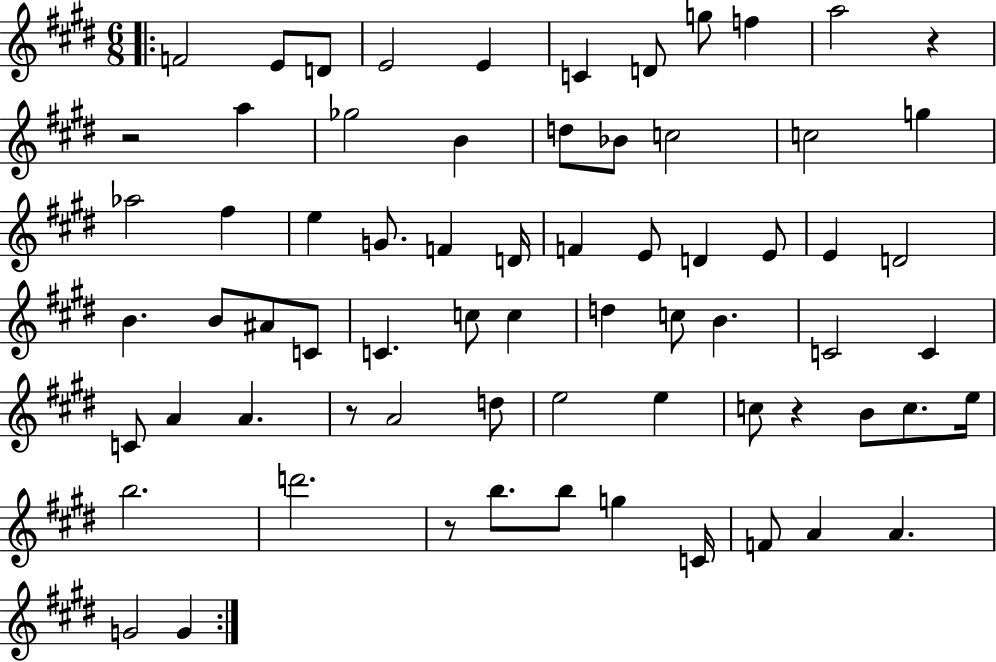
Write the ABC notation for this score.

X:1
T:
M:6/8
L:1/8
K:E
|: =F4 E =D | E4 E2 | =C2 =D =g =f2 | a4 z2 |
z4 a2 | _g4 B2 | =d _B =c4 | =c4 =g2 |
_a4 f2 | e2 =G3/2 =F2 =D/2 | =F2 E =D2 E | E2 =D4 |
B3 B ^A =C | =C3 =c =c2 | =d2 =c B3 | =C4 =C2 |
=C A2 A3 | z A4 =d | e4 e2 | =c z2 B =c3/2 e/2 |
b6 | =d'6 | z b3/2 b =g2 =C/2 | =F A2 A3 |
=G4 =G2 :|